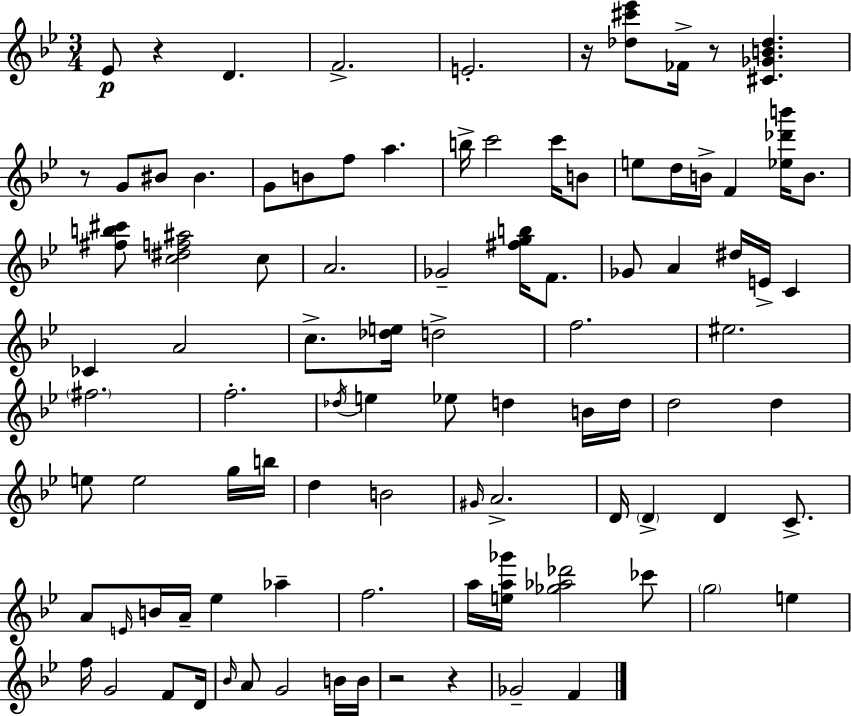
Eb4/e R/q D4/q. F4/h. E4/h. R/s [Db5,C#6,Eb6]/e Fb4/s R/e [C#4,Gb4,B4,Db5]/q. R/e G4/e B#4/e B#4/q. G4/e B4/e F5/e A5/q. B5/s C6/h C6/s B4/e E5/e D5/s B4/s F4/q [Eb5,Db6,B6]/s B4/e. [F#5,B5,C#6]/e [C5,D#5,F5,A#5]/h C5/e A4/h. Gb4/h [F#5,G5,B5]/s F4/e. Gb4/e A4/q D#5/s E4/s C4/q Cb4/q A4/h C5/e. [Db5,E5]/s D5/h F5/h. E#5/h. F#5/h. F5/h. {Db5/s} E5/q Eb5/e D5/q B4/s D5/s D5/h D5/q E5/e E5/h G5/s B5/s D5/q B4/h {G#4/s} A4/h. D4/s D4/q D4/q C4/e. A4/e {E4/s} B4/s A4/s Eb5/q Ab5/q F5/h. A5/s [E5,A5,Gb6]/s [Gb5,Ab5,Db6]/h Cb6/e G5/h E5/q F5/s G4/h F4/e D4/s {Bb4/s} A4/e G4/h B4/s B4/s R/h R/q Gb4/h F4/q